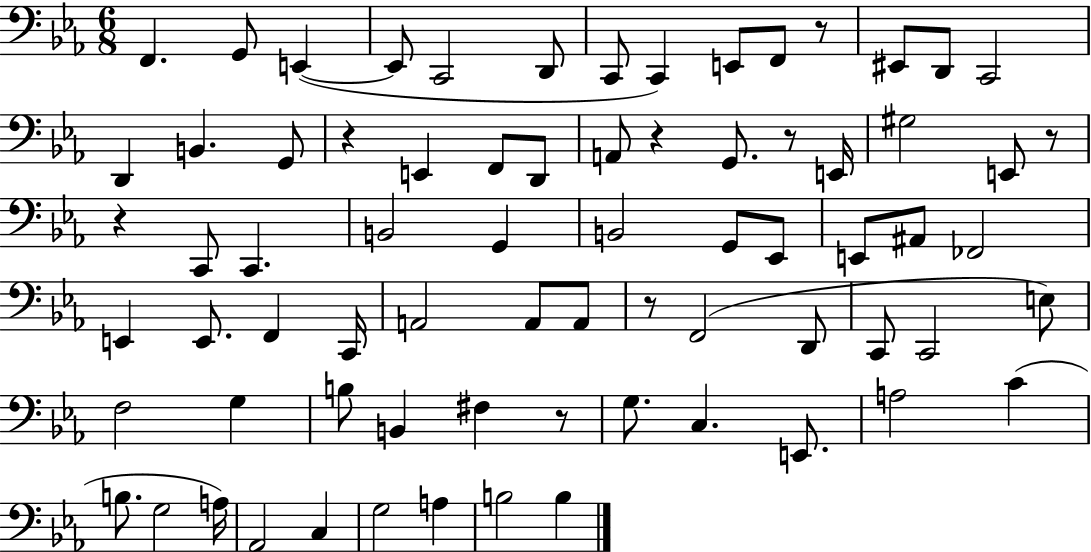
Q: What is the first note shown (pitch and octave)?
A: F2